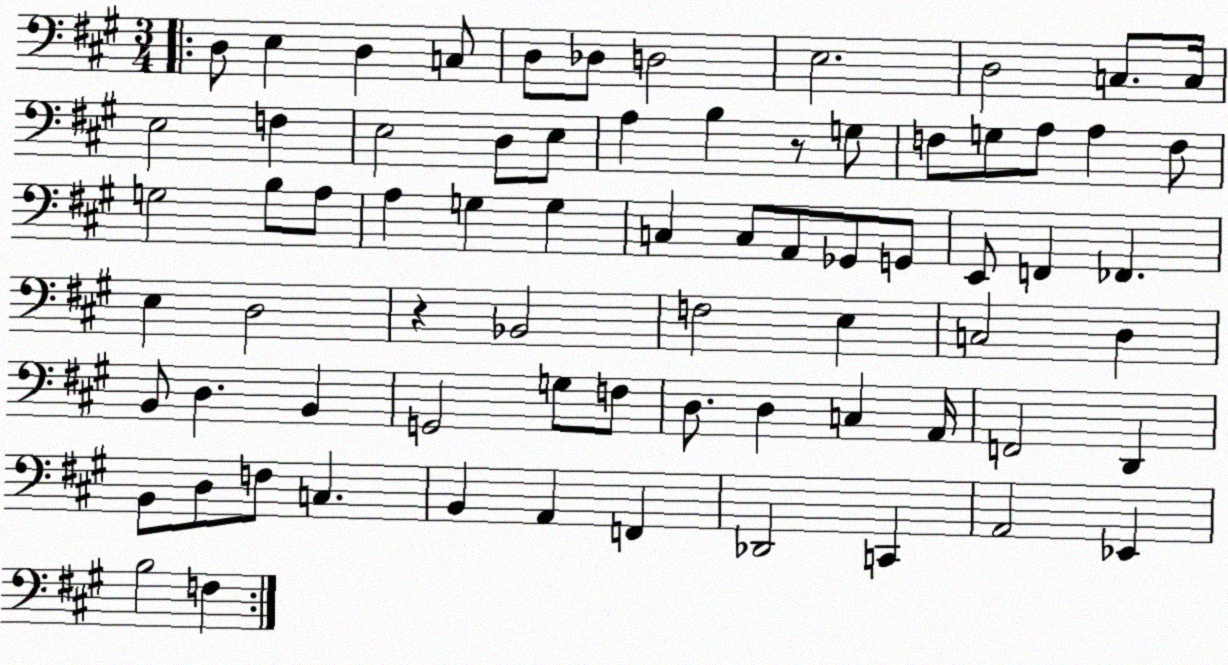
X:1
T:
M:3/4
L:1/8
K:A clef=bass
|: D, E,2 D,2 =C, | D, _D, =D,4 | E,6 | D,4 =C,3/2 =C,/2 |
E,4 =F,2 | E,4 D, E, | A,2 B,2 z =G, | =F, =G, A, A,2 =F, |
=G,4 B, A, | A,2 =G,2 =G,2 | =C,2 =C, A,, _G,, =G,, | E,, =F,,2 _F,,3 |
E,2 D,4 | z2 _B,,4 | =F,4 E,2 | =C,4 D,2 |
B,, D,3 B,,2 | =G,,4 =G, =F, | D,3/2 D,2 =C,2 A,,/2 | =F,,4 D,,2 |
B,, D, =F, =C,3 | B,,2 A,,2 =F,,2 | _D,,4 =C,,2 | A,,4 _E,,2 |
B,4 =F,2 :|